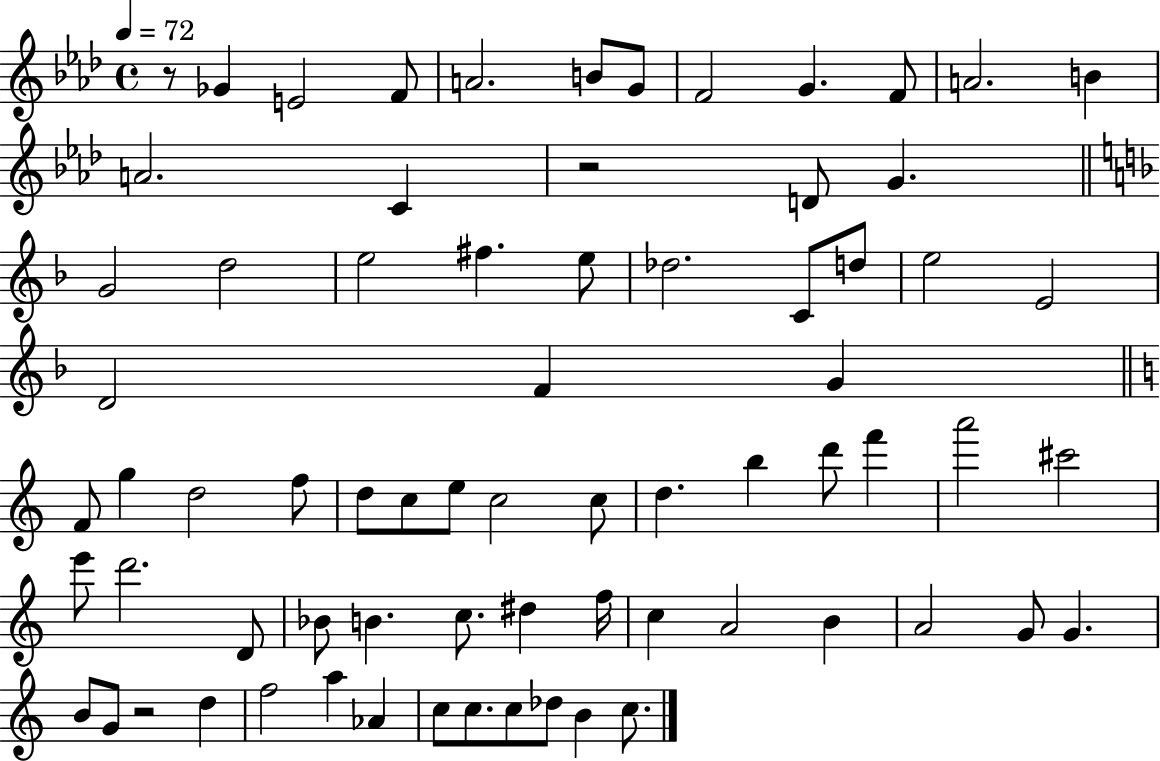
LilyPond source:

{
  \clef treble
  \time 4/4
  \defaultTimeSignature
  \key aes \major
  \tempo 4 = 72
  r8 ges'4 e'2 f'8 | a'2. b'8 g'8 | f'2 g'4. f'8 | a'2. b'4 | \break a'2. c'4 | r2 d'8 g'4. | \bar "||" \break \key f \major g'2 d''2 | e''2 fis''4. e''8 | des''2. c'8 d''8 | e''2 e'2 | \break d'2 f'4 g'4 | \bar "||" \break \key c \major f'8 g''4 d''2 f''8 | d''8 c''8 e''8 c''2 c''8 | d''4. b''4 d'''8 f'''4 | a'''2 cis'''2 | \break e'''8 d'''2. d'8 | bes'8 b'4. c''8. dis''4 f''16 | c''4 a'2 b'4 | a'2 g'8 g'4. | \break b'8 g'8 r2 d''4 | f''2 a''4 aes'4 | c''8 c''8. c''8 des''8 b'4 c''8. | \bar "|."
}